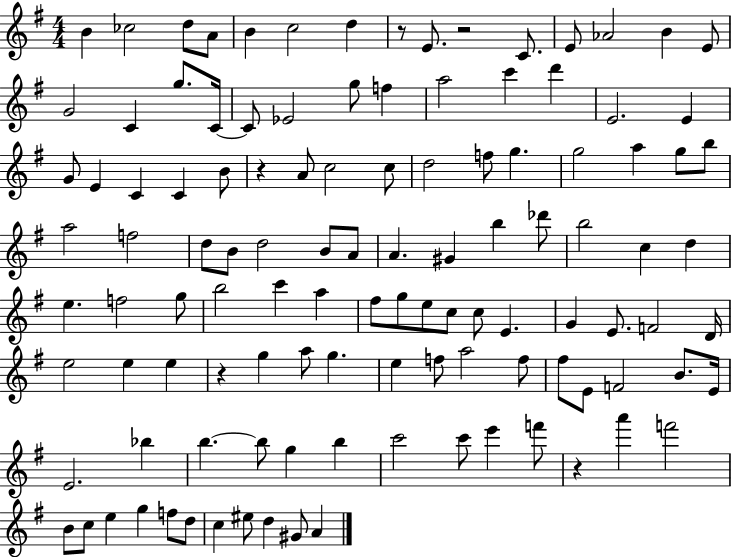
X:1
T:
M:4/4
L:1/8
K:G
B2 _c4 d A | B2 c4 d2 | z E3/2 z4 C3/2 | E _A4 B2 E |
G4 C2 g3/2 C/2- | C _E4 g =f2 | a4 c'2 d'2 | E6 E2 |
G E2 C2 C2 B | z2 A c4 c | d4 =f g3 | g4 a2 g b |
a4 =f4 | d B d4 B A | A3 ^G2 b2 _d' | b4 c2 d2 |
e3 =f4 g | b4 c'2 a2 | f g e c c E3 | G2 E3/2 =F4 D/2 |
e4 e2 e2 | z2 g2 a g3 | e2 =f a4 =f | f E =F4 B3/2 E/2 |
E6 _b2 | b3- b g2 b2 | c'4 c' e'2 =f' | z2 a'2 =f'4 |
B c e2 g2 =f d | c2 ^e d2 ^G A2 |]